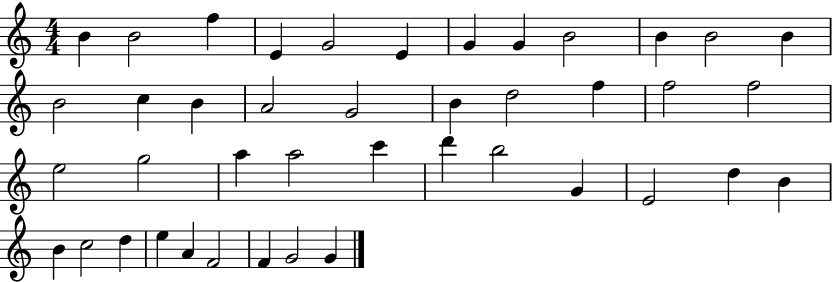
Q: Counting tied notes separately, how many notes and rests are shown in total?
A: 42